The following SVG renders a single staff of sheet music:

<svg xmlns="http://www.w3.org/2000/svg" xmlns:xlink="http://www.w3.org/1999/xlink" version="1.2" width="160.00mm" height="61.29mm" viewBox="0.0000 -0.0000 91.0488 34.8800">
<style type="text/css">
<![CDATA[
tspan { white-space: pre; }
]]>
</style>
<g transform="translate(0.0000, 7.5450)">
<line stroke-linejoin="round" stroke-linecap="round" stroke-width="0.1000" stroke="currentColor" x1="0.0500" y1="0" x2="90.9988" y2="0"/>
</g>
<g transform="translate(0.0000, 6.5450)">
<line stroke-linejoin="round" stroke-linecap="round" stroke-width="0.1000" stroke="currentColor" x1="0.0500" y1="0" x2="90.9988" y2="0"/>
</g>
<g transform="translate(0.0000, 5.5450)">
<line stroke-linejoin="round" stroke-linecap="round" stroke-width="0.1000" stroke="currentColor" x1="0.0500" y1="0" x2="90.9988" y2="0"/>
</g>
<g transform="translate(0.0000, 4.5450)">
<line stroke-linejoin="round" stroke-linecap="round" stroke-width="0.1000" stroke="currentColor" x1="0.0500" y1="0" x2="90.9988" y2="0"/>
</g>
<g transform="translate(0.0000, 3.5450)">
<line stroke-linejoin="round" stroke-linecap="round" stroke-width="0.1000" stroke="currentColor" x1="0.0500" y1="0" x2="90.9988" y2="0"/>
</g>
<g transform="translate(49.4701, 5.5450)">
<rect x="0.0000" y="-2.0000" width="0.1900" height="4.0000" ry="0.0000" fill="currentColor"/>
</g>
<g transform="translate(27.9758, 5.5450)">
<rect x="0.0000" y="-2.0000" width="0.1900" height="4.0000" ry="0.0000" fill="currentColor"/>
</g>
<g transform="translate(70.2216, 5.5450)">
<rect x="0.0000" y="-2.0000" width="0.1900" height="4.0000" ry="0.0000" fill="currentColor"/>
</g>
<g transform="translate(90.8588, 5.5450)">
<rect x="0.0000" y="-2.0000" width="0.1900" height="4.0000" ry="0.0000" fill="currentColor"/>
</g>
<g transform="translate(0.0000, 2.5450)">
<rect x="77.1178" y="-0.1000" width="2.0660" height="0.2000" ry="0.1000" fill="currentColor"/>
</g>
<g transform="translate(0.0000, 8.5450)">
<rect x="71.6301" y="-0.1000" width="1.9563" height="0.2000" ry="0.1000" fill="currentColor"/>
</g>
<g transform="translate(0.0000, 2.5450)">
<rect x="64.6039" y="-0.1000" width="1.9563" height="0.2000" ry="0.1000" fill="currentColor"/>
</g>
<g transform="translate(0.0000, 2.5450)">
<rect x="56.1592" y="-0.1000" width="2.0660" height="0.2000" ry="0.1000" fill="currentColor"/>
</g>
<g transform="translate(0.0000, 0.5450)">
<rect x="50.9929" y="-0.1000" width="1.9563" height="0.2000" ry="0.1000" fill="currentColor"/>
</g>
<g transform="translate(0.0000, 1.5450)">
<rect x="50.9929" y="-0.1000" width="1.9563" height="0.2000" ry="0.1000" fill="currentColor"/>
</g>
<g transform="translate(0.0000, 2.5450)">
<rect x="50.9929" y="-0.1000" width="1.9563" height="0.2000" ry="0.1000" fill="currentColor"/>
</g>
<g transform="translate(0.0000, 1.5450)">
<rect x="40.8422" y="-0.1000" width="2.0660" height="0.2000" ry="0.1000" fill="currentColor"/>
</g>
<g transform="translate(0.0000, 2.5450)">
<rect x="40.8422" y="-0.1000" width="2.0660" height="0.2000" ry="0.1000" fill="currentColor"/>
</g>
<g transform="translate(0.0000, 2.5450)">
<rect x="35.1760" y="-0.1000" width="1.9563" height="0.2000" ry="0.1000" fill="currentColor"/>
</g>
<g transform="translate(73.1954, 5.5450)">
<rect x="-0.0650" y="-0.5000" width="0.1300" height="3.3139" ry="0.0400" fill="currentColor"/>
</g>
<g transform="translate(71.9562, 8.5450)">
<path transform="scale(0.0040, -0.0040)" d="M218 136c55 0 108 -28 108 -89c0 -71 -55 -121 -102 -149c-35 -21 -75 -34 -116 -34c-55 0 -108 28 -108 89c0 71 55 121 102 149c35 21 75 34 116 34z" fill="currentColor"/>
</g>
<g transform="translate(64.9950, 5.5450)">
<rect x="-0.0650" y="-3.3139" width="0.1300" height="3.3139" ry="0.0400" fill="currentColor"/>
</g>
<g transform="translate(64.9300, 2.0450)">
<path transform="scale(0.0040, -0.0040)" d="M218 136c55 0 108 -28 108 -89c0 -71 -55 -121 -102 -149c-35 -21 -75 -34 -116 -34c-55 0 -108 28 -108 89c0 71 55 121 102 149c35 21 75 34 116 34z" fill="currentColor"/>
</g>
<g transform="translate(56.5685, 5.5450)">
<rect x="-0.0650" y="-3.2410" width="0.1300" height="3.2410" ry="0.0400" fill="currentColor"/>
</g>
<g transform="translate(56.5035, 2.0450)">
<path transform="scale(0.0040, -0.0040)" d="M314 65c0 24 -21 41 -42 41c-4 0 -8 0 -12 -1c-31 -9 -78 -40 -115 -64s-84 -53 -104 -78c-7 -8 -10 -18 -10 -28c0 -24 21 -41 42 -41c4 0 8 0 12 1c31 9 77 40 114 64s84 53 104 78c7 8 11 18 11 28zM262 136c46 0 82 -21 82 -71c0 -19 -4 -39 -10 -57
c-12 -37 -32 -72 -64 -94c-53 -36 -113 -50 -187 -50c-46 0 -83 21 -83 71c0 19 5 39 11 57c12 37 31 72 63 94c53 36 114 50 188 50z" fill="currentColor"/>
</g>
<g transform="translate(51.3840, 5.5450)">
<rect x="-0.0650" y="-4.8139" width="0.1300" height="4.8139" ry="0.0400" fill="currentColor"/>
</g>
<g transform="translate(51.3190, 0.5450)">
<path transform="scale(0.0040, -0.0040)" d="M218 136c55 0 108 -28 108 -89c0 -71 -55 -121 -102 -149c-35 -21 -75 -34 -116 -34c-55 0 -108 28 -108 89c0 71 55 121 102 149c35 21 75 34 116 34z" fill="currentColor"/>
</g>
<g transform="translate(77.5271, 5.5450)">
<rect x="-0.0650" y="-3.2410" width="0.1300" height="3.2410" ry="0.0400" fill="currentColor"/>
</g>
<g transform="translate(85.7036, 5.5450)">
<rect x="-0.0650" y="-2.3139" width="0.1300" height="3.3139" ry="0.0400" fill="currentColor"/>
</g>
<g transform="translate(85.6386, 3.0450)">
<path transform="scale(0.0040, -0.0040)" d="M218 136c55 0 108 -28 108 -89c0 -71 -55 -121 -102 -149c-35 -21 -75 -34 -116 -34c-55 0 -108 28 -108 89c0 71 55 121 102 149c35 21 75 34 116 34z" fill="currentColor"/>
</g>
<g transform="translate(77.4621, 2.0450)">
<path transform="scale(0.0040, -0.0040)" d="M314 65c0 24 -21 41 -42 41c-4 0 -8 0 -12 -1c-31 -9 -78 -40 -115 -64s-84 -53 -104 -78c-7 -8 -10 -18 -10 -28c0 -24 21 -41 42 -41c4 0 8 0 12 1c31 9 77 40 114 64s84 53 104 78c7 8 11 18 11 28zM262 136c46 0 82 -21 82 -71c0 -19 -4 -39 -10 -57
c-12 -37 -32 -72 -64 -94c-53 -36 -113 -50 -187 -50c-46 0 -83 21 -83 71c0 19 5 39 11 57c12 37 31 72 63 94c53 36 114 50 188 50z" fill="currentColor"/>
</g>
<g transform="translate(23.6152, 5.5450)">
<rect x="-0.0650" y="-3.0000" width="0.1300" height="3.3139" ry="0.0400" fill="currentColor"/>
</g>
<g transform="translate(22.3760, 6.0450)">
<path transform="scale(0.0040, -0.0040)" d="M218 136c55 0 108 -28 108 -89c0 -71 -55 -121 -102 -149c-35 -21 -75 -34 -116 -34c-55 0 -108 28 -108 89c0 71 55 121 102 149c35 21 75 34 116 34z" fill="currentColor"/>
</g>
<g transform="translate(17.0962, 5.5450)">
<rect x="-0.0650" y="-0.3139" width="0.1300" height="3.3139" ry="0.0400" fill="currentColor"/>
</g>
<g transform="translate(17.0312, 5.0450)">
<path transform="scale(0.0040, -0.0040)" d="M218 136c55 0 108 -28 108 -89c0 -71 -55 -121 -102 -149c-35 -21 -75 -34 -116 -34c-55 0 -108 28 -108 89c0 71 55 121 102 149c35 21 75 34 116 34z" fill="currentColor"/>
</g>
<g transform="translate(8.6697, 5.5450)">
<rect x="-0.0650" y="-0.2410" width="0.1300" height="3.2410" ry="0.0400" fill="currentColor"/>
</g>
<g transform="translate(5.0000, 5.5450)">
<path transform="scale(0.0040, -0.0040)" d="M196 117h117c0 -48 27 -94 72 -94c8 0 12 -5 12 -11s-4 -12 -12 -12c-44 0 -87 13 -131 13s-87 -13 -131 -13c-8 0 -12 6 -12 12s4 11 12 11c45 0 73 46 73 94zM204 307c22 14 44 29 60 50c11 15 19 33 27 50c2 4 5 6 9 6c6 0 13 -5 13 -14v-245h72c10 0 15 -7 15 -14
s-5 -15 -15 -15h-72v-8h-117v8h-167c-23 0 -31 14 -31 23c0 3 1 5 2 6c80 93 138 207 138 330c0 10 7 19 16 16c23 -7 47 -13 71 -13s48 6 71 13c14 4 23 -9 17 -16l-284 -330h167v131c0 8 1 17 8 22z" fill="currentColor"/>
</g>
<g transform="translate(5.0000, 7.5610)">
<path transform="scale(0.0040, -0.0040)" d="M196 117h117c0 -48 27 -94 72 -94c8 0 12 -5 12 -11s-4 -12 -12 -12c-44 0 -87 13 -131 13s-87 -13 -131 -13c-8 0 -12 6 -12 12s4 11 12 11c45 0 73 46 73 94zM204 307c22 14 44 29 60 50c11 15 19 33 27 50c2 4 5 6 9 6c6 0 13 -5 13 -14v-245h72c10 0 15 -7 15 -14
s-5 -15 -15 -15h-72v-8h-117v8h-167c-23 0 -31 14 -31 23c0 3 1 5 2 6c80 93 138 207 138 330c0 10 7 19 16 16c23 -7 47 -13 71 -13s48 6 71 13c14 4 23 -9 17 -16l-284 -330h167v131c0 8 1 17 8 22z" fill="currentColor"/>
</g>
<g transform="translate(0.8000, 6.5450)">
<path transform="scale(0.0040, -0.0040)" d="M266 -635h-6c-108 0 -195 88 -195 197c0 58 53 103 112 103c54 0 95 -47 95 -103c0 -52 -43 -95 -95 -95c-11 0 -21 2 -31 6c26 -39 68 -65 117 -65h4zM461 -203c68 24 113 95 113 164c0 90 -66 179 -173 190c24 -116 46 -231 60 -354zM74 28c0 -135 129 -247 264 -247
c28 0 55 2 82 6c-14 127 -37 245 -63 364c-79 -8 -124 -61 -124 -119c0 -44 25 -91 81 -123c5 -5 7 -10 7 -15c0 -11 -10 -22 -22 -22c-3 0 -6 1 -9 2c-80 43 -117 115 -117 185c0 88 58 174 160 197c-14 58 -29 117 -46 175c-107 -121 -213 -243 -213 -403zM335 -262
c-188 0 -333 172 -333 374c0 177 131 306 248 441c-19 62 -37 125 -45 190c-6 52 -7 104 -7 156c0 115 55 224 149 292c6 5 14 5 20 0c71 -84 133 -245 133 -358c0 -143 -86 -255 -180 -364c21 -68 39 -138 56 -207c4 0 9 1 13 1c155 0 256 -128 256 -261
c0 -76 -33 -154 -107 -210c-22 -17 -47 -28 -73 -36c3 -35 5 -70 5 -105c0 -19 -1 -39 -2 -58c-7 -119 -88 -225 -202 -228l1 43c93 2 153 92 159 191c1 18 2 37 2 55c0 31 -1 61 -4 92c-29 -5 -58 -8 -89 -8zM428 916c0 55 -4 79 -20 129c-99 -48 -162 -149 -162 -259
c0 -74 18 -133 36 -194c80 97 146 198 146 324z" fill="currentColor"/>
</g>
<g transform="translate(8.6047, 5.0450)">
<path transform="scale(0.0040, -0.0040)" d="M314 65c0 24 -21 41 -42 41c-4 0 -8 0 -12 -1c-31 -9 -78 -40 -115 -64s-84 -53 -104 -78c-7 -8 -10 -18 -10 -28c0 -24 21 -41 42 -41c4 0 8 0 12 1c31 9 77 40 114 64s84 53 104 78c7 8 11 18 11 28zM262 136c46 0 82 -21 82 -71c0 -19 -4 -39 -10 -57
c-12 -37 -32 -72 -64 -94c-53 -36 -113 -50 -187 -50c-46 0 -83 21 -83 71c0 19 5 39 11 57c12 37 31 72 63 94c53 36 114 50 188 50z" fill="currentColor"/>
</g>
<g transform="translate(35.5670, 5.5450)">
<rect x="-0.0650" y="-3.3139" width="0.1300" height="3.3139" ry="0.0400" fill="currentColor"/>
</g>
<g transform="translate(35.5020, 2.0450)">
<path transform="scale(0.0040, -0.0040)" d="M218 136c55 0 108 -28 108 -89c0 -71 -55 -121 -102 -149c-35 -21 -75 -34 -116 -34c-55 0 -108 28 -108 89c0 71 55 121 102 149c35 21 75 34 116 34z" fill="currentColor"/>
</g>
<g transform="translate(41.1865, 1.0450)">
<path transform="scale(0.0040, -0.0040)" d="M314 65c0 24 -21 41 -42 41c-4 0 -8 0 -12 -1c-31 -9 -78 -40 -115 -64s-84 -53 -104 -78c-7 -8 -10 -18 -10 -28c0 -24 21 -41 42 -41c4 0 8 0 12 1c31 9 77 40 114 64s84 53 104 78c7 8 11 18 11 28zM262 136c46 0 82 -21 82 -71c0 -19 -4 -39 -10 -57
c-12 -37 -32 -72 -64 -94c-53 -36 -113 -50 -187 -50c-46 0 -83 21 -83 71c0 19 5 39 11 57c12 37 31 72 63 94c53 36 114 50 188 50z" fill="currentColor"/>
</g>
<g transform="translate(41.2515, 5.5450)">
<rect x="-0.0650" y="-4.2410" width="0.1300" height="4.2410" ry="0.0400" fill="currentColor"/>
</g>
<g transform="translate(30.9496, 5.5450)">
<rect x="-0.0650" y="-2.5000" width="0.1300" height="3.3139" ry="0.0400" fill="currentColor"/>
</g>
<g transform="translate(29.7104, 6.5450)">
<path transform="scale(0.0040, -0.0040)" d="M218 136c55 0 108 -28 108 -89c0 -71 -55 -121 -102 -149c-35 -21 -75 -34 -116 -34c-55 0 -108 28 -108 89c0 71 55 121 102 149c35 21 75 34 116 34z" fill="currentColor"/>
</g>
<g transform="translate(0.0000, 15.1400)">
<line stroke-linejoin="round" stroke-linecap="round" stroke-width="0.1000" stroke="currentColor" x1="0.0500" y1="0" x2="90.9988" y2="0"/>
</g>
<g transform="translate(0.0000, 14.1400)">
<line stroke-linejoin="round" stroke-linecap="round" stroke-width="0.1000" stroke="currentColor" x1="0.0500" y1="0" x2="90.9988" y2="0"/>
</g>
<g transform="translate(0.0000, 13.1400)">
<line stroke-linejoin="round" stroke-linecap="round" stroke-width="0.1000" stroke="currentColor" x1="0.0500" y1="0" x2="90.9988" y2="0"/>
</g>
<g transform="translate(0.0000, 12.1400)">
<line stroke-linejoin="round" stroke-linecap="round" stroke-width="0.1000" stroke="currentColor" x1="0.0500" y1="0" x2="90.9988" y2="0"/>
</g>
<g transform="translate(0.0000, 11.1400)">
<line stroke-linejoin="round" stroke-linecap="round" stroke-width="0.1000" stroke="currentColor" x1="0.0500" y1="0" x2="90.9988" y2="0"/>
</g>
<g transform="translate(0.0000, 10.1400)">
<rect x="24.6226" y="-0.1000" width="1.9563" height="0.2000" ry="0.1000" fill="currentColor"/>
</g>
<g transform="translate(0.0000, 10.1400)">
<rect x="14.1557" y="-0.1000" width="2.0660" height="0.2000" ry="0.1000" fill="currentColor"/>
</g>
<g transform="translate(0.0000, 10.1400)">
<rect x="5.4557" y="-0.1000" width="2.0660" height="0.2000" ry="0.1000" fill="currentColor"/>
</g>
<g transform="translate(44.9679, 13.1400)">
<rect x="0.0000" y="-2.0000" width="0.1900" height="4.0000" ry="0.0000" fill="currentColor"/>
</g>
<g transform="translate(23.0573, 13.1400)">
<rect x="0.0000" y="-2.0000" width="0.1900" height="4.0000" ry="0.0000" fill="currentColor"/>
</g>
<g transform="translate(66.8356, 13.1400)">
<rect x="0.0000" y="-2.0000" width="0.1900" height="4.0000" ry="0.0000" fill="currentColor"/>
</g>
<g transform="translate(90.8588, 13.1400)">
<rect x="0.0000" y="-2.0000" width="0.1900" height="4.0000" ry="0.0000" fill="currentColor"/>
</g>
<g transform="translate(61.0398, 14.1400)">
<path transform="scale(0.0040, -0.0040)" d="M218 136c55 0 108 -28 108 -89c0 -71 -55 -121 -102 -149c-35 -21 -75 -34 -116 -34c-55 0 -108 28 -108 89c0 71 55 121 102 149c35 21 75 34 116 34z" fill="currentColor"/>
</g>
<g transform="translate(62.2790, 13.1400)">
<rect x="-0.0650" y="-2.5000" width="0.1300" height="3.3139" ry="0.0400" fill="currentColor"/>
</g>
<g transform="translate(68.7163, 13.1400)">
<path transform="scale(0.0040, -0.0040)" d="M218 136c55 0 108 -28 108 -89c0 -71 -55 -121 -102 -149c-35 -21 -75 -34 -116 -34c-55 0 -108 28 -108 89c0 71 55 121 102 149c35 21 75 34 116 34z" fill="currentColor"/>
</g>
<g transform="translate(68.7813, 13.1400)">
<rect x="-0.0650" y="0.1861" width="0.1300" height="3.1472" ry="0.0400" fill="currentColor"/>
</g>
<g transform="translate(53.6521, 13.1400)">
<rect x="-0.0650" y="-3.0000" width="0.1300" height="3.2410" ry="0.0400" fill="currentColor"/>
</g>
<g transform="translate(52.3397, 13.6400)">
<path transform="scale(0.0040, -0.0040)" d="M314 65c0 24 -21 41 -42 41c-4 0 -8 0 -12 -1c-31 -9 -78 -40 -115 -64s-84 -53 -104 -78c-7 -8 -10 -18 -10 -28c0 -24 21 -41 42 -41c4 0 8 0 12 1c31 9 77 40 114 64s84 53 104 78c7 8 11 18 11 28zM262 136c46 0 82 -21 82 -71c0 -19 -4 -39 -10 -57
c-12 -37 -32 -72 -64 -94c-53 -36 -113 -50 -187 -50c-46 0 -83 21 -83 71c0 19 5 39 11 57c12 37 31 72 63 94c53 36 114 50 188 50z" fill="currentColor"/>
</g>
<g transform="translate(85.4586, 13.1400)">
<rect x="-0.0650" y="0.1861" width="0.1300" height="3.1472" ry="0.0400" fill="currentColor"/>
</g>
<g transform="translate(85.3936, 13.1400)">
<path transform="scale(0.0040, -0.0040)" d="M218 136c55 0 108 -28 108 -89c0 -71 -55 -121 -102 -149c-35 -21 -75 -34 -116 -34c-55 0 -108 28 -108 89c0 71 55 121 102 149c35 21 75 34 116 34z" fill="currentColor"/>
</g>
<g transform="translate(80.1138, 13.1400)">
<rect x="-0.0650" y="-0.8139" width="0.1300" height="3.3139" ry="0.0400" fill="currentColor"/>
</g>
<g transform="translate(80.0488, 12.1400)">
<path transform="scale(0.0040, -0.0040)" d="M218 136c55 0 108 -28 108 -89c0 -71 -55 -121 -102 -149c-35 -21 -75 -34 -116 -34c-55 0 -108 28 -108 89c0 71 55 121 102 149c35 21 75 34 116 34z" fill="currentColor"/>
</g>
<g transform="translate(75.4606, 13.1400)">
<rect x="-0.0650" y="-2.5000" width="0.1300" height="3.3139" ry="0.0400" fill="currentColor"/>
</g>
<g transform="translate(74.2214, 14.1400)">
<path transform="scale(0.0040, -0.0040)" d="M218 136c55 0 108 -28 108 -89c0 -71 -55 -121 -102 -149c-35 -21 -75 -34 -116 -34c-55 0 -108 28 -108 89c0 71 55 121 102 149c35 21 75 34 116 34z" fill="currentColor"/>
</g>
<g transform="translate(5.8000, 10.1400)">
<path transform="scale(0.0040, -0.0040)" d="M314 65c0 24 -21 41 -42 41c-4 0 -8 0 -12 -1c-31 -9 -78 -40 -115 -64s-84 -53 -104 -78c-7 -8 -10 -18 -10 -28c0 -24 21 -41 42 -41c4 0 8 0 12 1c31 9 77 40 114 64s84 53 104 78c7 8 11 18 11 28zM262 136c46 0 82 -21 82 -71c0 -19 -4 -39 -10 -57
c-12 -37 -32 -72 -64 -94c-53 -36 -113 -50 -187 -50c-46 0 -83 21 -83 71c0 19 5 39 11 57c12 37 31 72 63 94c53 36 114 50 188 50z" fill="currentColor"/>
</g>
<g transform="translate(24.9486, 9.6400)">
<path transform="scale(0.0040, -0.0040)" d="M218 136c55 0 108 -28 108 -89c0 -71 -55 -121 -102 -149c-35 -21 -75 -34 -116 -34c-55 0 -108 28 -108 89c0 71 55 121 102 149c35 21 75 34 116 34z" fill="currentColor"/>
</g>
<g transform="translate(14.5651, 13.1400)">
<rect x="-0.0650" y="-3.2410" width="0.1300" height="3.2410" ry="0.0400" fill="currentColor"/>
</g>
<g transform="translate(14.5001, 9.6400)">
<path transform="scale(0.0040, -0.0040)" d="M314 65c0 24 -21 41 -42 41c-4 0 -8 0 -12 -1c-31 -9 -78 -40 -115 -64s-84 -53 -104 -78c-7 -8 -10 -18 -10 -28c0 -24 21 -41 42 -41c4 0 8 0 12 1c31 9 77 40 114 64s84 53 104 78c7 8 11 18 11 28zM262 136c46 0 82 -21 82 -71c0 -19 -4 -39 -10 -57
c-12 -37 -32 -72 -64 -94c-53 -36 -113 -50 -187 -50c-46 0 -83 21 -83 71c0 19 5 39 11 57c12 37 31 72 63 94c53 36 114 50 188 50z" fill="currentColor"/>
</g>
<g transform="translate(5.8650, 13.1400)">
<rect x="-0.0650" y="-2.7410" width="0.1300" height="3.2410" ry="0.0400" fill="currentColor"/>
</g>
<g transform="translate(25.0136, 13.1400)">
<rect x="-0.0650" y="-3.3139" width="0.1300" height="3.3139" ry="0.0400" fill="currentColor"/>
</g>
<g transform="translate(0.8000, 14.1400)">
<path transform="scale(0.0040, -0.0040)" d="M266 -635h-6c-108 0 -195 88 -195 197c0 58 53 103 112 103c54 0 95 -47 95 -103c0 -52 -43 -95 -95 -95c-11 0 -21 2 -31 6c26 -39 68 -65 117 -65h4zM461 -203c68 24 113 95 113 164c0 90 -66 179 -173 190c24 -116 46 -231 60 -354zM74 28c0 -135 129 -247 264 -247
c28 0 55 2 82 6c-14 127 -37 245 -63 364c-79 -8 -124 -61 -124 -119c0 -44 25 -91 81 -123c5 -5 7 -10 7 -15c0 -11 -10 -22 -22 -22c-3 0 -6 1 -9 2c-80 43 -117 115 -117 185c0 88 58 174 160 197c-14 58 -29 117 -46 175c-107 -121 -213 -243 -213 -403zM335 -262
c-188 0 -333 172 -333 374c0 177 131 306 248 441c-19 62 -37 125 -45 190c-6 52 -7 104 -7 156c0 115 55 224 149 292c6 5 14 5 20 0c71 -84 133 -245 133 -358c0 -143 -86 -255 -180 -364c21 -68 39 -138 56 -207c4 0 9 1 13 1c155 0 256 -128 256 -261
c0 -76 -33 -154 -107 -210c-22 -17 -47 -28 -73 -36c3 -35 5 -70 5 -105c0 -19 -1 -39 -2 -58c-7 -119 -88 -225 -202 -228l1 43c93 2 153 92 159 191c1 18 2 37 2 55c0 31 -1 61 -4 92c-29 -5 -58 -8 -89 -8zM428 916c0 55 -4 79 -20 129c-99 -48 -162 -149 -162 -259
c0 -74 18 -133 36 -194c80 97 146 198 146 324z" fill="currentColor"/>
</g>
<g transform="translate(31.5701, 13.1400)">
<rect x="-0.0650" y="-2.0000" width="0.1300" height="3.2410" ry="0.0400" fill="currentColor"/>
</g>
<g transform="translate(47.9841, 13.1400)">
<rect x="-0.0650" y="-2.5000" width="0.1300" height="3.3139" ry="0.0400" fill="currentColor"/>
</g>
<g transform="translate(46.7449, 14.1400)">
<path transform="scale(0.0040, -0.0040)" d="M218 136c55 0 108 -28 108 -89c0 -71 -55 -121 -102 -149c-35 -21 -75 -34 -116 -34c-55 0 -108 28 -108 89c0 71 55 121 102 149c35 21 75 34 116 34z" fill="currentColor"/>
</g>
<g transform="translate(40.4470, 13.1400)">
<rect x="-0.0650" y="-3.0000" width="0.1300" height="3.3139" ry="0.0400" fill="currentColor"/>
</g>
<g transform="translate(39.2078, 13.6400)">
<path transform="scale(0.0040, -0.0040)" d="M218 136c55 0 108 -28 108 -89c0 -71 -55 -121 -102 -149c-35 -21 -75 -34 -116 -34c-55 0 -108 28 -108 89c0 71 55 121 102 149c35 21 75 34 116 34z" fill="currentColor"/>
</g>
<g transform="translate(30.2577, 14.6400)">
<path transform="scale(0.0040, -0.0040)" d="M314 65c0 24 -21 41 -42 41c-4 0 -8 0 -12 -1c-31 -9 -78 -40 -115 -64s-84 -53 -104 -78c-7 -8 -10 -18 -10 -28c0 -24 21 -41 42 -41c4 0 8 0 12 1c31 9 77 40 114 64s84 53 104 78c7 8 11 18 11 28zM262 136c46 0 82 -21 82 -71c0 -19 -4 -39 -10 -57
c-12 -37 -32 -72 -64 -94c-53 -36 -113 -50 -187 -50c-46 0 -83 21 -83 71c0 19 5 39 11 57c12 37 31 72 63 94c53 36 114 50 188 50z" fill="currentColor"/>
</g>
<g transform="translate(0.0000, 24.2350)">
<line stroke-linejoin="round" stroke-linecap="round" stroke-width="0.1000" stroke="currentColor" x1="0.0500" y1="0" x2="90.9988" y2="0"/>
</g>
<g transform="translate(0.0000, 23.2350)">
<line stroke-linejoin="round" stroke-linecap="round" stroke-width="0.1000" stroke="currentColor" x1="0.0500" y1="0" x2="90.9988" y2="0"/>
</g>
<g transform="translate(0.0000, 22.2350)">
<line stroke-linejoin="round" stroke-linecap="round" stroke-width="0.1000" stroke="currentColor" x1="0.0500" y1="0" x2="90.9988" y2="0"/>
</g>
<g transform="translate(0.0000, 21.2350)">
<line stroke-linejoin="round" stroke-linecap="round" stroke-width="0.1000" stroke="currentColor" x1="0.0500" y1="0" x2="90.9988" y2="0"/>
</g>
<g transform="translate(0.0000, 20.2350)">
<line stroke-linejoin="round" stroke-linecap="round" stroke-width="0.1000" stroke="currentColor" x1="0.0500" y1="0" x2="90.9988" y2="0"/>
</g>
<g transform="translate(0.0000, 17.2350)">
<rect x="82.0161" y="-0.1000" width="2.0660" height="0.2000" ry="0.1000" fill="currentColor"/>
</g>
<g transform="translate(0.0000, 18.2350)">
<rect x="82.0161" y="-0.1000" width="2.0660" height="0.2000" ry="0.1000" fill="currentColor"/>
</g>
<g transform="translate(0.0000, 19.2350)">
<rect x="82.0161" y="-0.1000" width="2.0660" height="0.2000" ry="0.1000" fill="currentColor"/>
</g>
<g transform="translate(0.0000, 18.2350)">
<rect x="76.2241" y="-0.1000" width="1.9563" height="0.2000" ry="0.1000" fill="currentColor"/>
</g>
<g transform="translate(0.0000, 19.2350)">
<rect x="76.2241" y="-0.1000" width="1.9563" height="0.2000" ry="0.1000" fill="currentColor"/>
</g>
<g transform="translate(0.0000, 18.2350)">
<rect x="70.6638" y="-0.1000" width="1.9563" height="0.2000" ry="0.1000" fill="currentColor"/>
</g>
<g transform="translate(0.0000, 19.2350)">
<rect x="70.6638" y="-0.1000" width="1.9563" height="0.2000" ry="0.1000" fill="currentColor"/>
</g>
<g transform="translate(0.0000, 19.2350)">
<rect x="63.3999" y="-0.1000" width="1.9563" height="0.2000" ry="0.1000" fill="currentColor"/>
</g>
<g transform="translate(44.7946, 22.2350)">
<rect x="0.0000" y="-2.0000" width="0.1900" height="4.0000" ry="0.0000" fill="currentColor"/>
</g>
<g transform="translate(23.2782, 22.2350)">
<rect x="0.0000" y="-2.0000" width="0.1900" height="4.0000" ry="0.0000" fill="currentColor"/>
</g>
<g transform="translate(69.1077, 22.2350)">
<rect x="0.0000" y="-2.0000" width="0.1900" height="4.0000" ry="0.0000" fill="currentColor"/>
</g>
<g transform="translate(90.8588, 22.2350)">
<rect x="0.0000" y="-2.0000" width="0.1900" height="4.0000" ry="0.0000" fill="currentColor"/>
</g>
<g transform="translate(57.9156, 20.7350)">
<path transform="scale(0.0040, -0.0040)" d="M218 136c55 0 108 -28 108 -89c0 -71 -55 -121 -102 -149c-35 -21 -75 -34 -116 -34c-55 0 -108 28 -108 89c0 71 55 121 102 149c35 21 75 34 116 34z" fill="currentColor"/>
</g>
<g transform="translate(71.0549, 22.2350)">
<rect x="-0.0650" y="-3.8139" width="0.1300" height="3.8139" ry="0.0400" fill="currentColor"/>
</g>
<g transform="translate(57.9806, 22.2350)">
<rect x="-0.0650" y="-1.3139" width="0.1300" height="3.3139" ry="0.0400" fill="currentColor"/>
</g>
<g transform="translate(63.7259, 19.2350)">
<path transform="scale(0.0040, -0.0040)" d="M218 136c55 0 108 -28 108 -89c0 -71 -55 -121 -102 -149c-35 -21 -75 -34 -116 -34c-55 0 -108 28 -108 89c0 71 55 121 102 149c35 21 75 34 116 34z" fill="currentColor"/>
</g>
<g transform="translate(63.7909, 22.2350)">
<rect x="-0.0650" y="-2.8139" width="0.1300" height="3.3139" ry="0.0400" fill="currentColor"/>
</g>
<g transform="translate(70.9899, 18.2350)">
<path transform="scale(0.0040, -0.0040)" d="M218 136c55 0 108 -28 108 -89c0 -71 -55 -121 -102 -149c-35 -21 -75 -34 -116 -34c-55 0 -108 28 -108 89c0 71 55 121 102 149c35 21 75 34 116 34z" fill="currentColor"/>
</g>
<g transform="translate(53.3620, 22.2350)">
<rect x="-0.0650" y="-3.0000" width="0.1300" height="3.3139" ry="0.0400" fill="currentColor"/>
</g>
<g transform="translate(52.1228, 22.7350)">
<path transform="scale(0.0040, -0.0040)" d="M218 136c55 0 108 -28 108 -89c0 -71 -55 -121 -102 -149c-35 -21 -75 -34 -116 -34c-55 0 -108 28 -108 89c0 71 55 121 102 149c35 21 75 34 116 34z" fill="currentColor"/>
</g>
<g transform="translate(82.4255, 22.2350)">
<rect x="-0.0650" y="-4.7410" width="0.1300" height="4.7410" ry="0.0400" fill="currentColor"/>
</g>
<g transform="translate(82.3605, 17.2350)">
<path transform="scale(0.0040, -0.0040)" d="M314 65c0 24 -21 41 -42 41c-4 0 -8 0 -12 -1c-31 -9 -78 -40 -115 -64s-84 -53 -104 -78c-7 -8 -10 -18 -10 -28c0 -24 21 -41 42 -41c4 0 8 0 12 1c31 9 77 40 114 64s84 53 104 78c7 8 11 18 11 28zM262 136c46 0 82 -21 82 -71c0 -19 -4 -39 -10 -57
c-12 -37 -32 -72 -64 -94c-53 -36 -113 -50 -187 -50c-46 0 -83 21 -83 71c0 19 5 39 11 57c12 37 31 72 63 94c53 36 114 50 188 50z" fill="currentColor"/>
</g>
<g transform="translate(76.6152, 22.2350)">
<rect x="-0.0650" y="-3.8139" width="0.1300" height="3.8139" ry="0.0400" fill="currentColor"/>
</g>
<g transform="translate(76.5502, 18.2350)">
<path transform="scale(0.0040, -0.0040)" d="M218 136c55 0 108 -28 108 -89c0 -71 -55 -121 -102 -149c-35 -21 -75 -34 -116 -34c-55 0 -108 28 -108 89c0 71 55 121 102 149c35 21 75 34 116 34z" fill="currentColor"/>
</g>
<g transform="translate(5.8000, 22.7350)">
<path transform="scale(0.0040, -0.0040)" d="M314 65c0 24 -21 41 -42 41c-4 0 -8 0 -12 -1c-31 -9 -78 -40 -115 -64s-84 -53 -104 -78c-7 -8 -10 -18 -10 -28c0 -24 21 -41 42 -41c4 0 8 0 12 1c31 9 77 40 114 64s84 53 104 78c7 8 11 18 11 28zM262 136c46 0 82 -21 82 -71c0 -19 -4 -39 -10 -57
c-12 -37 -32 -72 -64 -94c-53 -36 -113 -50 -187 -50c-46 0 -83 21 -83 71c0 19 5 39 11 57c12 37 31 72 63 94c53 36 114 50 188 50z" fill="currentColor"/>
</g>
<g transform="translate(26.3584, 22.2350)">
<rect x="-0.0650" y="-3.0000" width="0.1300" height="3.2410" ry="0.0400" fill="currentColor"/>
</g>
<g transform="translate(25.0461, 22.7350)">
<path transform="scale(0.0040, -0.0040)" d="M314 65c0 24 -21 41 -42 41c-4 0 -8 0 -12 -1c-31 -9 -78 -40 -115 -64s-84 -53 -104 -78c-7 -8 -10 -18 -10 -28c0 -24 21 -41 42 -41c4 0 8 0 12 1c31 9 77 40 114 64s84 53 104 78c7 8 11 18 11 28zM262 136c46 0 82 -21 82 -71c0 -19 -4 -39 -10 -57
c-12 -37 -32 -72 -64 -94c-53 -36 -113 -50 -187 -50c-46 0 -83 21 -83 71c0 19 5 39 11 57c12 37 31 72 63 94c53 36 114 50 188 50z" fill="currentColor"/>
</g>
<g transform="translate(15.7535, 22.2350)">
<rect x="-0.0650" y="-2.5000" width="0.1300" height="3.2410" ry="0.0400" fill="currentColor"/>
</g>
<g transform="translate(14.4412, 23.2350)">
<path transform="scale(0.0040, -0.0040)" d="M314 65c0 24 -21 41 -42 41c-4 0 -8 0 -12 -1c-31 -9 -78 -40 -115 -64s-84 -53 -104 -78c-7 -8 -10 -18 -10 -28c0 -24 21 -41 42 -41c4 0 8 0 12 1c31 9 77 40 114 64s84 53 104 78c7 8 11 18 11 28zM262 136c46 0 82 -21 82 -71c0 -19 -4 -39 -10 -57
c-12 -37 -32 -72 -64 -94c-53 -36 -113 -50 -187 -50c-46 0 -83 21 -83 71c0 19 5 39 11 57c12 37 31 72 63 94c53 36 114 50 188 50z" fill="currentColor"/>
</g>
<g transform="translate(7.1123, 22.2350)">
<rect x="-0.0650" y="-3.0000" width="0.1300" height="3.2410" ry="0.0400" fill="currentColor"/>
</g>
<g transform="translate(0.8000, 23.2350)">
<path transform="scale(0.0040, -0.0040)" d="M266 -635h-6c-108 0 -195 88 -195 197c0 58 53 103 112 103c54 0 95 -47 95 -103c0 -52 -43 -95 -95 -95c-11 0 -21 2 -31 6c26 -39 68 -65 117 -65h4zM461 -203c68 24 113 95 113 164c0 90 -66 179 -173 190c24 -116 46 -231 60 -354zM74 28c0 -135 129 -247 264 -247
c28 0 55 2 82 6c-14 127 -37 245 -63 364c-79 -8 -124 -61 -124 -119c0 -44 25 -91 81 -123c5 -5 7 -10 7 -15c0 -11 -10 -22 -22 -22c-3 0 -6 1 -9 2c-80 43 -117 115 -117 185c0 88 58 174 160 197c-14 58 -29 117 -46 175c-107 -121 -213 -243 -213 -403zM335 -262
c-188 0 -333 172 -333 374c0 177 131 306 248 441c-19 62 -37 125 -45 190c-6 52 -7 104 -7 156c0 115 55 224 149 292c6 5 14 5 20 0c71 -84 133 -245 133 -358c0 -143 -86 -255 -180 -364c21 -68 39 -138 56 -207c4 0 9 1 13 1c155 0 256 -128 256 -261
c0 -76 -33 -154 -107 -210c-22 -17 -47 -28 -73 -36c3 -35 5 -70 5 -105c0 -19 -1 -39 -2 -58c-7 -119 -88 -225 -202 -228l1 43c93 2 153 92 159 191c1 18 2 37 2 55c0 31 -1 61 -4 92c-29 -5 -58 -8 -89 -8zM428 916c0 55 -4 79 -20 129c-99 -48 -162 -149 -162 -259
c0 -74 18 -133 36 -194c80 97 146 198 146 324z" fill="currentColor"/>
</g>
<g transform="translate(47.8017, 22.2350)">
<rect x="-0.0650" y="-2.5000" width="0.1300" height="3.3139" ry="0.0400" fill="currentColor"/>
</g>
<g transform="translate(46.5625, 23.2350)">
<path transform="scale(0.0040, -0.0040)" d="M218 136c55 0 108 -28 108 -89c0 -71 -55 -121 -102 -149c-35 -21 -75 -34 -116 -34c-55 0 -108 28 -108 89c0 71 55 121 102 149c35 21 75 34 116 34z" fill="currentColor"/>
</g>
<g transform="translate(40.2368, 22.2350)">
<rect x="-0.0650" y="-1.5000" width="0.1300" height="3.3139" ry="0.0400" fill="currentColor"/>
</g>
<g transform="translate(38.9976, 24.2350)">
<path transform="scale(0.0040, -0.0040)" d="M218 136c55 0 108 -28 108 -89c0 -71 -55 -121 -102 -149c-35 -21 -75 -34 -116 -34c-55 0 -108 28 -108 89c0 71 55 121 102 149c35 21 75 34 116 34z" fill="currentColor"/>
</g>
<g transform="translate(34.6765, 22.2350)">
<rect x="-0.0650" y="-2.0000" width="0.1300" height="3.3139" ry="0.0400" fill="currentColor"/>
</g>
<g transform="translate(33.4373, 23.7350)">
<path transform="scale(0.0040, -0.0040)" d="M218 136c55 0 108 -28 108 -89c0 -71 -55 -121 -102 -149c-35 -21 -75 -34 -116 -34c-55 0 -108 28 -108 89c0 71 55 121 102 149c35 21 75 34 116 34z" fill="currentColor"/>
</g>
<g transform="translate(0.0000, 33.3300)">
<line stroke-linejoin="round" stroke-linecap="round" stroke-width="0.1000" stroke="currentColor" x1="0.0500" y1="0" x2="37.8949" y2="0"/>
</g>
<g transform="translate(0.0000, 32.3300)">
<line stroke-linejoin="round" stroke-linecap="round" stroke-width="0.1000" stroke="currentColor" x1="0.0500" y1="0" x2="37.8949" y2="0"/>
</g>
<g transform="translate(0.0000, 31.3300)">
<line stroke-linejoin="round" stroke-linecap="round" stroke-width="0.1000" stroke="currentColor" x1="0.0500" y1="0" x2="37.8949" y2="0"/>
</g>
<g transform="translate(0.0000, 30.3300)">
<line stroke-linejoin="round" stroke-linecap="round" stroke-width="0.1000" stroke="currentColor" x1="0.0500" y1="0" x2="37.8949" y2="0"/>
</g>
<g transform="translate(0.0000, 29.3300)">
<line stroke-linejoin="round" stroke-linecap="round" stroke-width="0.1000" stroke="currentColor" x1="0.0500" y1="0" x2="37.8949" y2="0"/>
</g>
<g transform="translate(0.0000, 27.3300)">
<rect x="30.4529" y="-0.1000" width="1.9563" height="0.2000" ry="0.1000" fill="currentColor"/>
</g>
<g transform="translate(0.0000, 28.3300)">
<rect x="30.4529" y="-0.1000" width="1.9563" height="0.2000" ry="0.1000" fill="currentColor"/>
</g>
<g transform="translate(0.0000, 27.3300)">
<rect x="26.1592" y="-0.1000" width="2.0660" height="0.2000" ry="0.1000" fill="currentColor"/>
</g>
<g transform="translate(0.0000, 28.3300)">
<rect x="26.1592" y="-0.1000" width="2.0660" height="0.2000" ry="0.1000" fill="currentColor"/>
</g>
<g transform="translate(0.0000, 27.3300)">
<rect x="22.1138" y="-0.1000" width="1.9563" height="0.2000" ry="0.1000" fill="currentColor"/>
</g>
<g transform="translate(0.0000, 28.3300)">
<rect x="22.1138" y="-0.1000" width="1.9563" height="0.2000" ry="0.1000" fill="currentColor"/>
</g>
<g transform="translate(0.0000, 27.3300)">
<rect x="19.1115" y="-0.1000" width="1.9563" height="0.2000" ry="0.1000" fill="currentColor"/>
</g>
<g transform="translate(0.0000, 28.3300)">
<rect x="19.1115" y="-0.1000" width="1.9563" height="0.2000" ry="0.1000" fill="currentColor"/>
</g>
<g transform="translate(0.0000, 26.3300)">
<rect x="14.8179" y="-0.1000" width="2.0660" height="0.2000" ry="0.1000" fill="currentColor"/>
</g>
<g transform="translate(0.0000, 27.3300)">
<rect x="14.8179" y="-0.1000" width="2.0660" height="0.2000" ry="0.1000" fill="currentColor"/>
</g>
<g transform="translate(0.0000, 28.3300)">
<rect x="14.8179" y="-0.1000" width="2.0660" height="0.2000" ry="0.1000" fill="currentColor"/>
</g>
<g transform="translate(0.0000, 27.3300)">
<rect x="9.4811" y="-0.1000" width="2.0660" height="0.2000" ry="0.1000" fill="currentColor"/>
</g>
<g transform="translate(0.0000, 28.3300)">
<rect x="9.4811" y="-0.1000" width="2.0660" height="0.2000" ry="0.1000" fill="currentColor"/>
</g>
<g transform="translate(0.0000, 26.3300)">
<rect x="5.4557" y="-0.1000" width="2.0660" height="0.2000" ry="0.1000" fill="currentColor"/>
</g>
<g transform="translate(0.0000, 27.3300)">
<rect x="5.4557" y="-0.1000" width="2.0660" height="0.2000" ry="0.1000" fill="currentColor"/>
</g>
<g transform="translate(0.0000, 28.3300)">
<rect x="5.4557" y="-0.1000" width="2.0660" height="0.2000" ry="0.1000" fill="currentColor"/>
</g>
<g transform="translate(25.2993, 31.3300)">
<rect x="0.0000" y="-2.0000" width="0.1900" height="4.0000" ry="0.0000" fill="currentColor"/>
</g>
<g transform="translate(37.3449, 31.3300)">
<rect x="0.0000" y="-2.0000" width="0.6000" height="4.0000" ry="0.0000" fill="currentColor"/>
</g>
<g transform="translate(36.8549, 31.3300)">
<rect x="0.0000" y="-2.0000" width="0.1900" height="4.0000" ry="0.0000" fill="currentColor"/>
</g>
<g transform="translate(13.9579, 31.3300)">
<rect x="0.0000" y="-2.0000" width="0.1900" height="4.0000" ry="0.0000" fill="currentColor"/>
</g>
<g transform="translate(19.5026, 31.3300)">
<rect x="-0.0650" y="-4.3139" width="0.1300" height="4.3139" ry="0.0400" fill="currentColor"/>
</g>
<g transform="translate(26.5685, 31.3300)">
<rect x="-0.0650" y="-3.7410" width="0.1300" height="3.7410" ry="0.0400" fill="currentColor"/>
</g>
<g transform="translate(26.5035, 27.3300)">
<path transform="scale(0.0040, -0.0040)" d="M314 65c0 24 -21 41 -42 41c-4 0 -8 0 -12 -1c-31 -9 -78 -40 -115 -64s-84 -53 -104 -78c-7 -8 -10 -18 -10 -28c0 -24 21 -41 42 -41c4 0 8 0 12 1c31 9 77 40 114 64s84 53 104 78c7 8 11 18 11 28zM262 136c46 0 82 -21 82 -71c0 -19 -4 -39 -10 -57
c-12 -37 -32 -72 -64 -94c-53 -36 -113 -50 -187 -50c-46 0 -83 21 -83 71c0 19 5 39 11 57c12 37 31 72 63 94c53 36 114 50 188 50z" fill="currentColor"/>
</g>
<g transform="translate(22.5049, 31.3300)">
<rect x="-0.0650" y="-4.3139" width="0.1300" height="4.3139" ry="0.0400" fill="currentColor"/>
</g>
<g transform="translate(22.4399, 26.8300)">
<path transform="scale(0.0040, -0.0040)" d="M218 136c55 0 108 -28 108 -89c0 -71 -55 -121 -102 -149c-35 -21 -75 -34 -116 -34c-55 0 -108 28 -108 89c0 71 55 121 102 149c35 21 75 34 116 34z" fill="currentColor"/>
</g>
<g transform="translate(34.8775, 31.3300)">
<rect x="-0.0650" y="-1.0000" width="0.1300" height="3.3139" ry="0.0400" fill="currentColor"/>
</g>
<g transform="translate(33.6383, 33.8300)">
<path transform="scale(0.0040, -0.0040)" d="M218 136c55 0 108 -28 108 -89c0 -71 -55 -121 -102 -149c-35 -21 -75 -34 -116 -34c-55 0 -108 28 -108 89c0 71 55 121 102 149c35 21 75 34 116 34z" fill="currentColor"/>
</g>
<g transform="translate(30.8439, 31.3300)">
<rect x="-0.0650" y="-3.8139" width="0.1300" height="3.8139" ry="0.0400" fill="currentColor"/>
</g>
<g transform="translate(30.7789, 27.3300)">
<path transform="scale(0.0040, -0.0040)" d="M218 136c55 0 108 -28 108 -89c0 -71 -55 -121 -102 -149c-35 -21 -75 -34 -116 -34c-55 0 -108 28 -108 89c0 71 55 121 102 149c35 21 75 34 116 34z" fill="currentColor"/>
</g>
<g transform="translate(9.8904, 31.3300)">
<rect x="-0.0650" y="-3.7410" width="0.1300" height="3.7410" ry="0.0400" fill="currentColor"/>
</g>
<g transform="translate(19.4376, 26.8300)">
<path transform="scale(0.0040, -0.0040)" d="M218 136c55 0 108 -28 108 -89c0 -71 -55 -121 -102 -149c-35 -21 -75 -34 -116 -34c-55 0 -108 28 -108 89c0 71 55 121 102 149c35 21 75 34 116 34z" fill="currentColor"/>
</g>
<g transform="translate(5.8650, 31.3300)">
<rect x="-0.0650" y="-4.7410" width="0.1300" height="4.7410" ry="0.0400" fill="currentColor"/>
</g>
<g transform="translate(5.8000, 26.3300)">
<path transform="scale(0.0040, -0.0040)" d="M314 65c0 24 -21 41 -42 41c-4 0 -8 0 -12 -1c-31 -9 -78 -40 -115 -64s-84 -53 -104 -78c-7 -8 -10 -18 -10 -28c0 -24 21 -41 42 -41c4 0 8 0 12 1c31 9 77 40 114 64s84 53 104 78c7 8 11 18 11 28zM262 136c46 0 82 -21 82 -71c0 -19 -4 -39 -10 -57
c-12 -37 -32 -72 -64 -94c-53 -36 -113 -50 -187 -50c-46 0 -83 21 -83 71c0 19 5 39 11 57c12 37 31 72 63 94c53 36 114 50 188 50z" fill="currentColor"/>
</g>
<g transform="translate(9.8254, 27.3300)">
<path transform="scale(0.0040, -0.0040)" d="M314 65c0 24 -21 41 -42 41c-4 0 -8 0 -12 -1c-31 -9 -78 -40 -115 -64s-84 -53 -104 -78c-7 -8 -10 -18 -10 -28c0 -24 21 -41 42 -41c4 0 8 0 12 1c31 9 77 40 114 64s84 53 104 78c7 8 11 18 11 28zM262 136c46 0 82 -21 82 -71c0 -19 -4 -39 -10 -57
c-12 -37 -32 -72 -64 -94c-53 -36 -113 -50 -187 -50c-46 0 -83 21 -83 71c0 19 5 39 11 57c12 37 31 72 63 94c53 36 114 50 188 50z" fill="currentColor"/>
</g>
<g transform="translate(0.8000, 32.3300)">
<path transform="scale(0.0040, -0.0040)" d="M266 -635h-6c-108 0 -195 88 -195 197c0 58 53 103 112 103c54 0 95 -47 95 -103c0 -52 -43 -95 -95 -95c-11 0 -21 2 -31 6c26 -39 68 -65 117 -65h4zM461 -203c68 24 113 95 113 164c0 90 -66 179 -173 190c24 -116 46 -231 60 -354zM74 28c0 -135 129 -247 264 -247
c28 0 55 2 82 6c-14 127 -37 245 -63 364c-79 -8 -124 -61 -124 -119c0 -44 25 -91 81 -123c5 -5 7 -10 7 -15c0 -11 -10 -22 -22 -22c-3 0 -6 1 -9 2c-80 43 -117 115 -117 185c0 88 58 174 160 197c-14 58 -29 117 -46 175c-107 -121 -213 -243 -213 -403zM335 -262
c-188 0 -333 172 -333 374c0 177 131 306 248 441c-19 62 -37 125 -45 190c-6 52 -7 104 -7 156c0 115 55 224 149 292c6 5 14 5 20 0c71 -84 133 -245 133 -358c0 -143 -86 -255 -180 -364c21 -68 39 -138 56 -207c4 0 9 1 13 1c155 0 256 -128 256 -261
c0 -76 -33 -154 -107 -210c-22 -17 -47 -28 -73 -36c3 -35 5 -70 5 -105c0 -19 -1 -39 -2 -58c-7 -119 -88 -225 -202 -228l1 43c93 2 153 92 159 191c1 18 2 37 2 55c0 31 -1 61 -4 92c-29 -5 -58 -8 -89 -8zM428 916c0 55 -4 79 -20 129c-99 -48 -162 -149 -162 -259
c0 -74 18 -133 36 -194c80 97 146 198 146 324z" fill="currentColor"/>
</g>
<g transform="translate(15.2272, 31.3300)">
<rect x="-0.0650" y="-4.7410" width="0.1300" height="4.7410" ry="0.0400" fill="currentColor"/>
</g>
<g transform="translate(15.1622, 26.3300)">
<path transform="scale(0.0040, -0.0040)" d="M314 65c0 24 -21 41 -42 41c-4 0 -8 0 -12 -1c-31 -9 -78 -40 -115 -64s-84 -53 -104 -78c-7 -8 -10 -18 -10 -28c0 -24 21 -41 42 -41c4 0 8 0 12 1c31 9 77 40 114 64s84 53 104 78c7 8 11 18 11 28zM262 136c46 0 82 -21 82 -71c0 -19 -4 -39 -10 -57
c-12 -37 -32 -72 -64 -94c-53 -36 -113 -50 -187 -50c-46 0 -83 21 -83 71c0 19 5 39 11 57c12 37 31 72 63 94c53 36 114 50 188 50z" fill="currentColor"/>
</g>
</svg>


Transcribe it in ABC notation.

X:1
T:
M:4/4
L:1/8
K:C
c4 c2 A2 | G2 b2 d'4 | e'2 b4 b2 | C2 b4 g2 |
a4 b4 | b2 F4 A2 | G2 A4 G2 | B2 G2 d2 B2 |
A4 G4 | A4 F2 E2 | G2 A2 e2 a2 | c'2 c'2 e'4 |
e'4 c'4 | e'4 d'2 d'2 | c'4 c'2 D2 |]